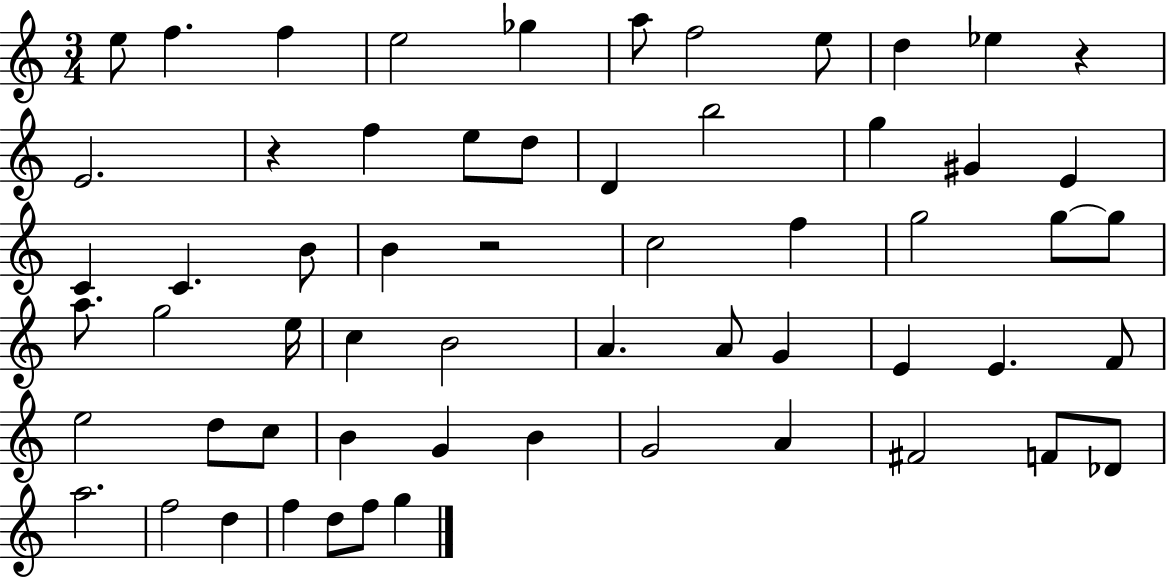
{
  \clef treble
  \numericTimeSignature
  \time 3/4
  \key c \major
  e''8 f''4. f''4 | e''2 ges''4 | a''8 f''2 e''8 | d''4 ees''4 r4 | \break e'2. | r4 f''4 e''8 d''8 | d'4 b''2 | g''4 gis'4 e'4 | \break c'4 c'4. b'8 | b'4 r2 | c''2 f''4 | g''2 g''8~ g''8 | \break a''8. g''2 e''16 | c''4 b'2 | a'4. a'8 g'4 | e'4 e'4. f'8 | \break e''2 d''8 c''8 | b'4 g'4 b'4 | g'2 a'4 | fis'2 f'8 des'8 | \break a''2. | f''2 d''4 | f''4 d''8 f''8 g''4 | \bar "|."
}